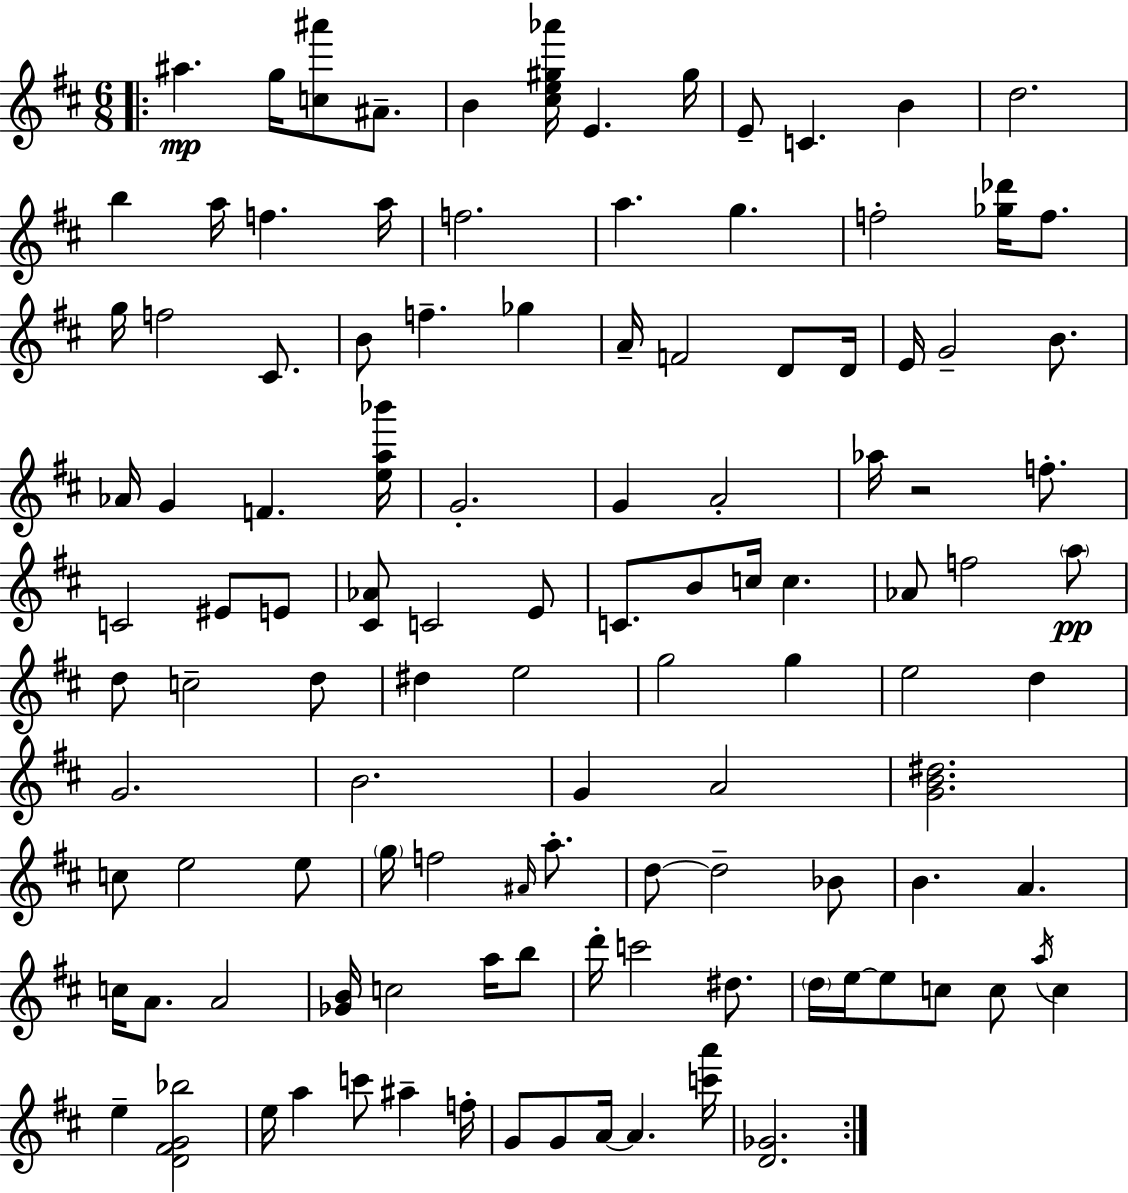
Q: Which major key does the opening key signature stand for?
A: D major